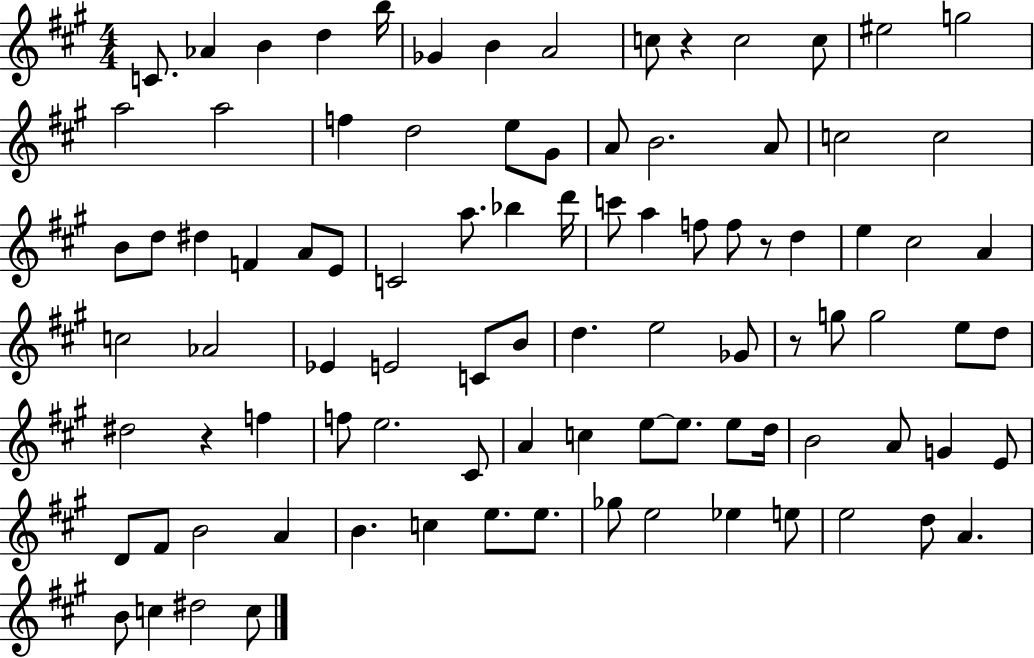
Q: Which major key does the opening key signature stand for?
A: A major